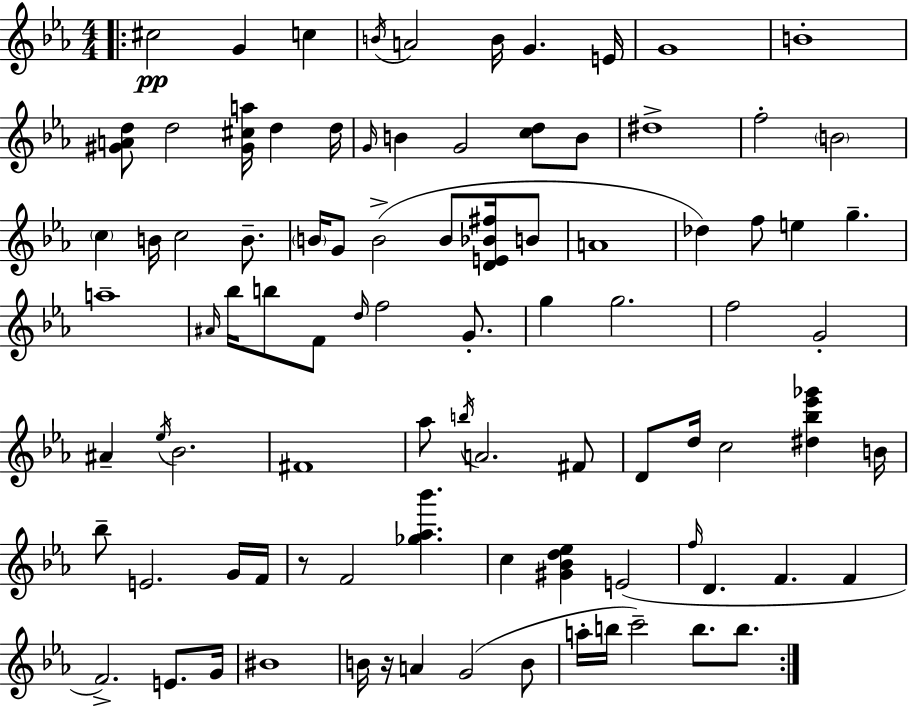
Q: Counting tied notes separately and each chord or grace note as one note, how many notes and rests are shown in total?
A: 91